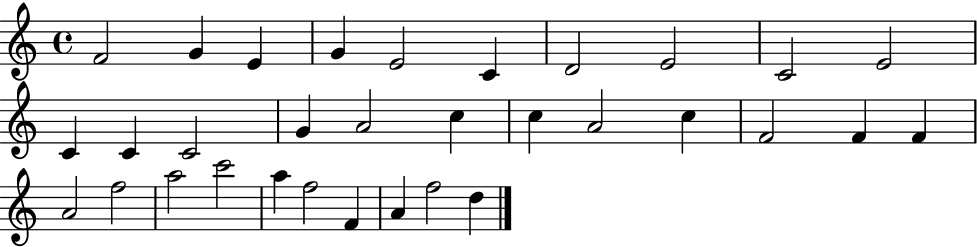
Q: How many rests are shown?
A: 0